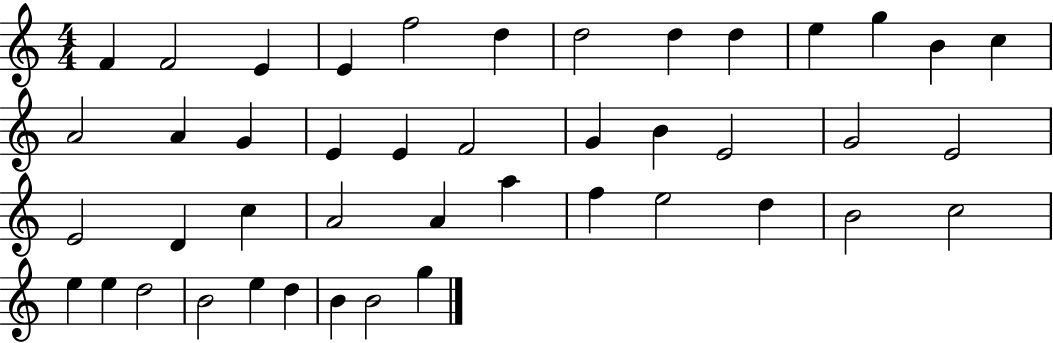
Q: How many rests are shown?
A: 0